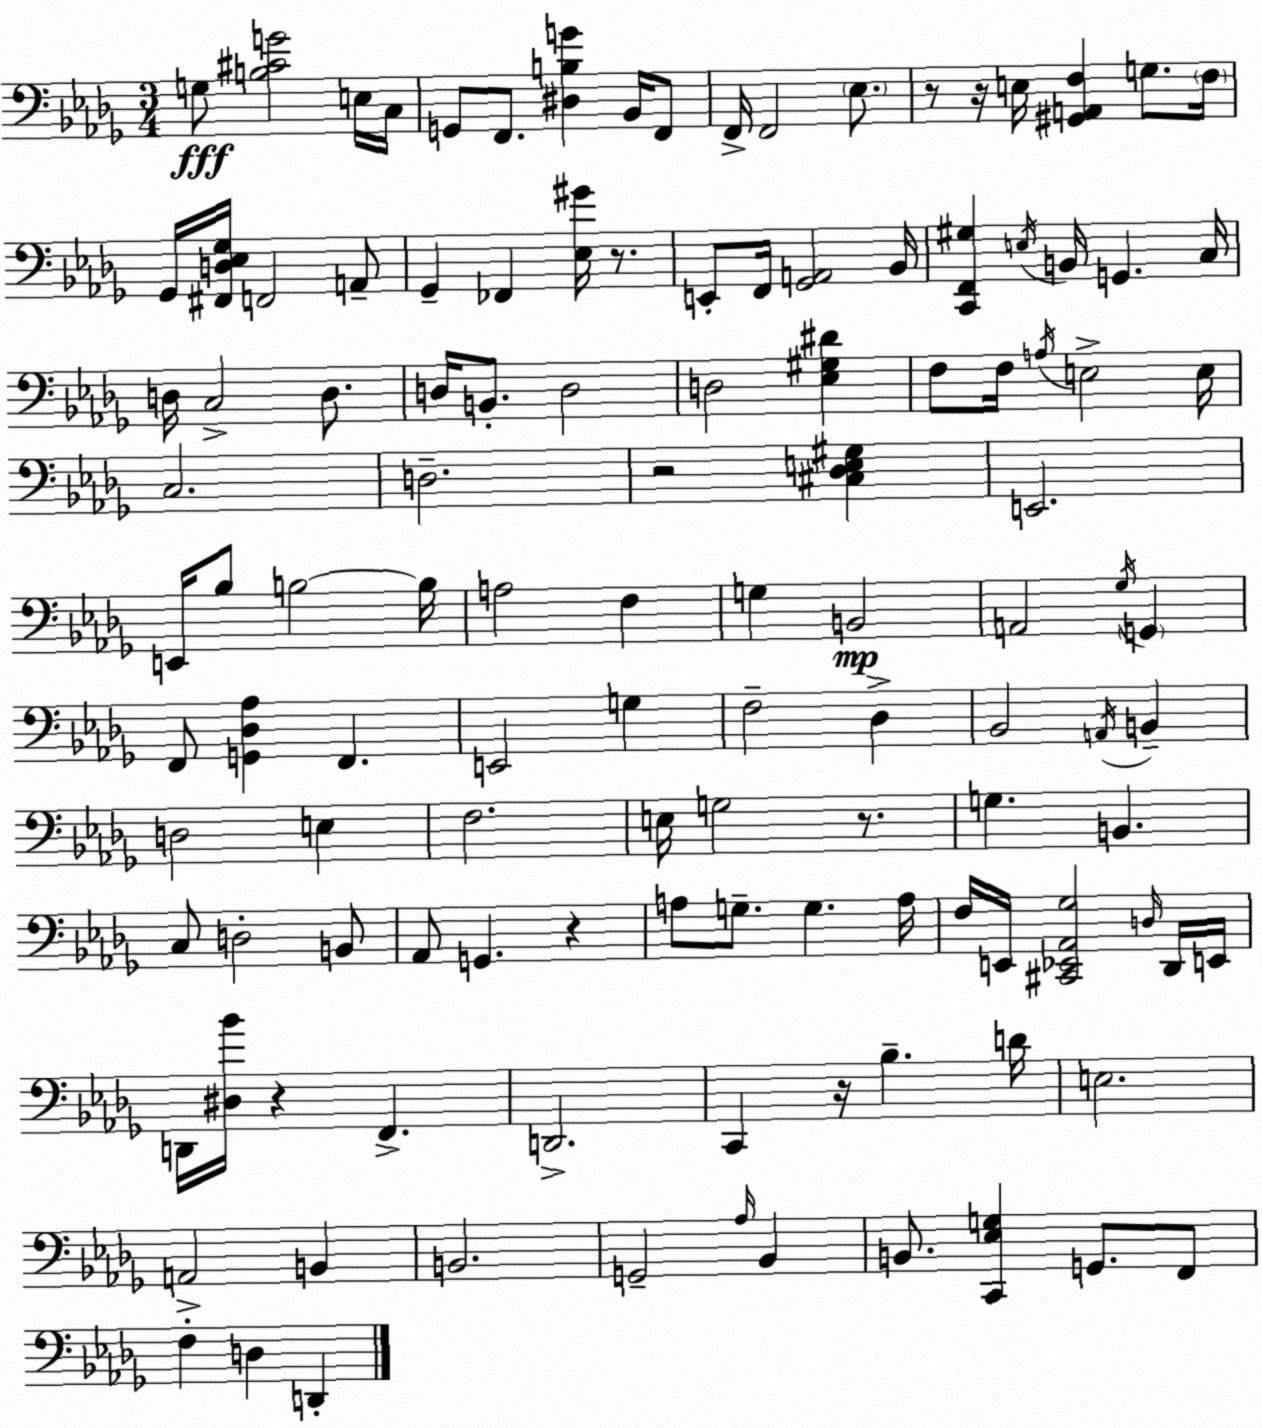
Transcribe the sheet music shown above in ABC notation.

X:1
T:
M:3/4
L:1/8
K:Bbm clef=bass
!fff!=G, [=B,^C=G]4 =E,/2 =C,/2 | =G,, F,,3/2 [^D,=B,=G]2 _B,,/2 F,, | !accent!F,,/2 F,,4 E,3/2 | z z/2 =E,/2 [^G,,=A,,F,]2 =G,3/2 F,/2 |
G,,/2 [^F,,=D,E,G,]/2 =F,,4 !tenuto!=A,, | !tenuto!G,,2 _F,,2 [E,^G]/2 z3/2 | .=E,, F,,/2 [G,,=A,,]4 B,,/2 | [C,,F,,^G,]2 {/=E,/2} =B,,/2 =G,,3 C,/2 |
=D,/2 !accent!C,4 =D,3/2 | =D,/2 .=B,,3/2 =D,4 | =D,4 [E,^G,^D]2 | F, F,/2 {/=A,/2} !accent!=E,4 =E,/2 |
C,6 | !tenuto!=D,6 | z4 [^C,D,=E,^G,]2 | =E,,6 |
=E,,/2 B, =B,4- =B,/2 | =A,4 F,2 | =G,2 !mp!=B,,4 | =A,,4 {/G,/2} =G,,2 |
F,, [=G,,D,A,]2 F,,3 | =E,,4 =G,2 | !tenuto!F,4 !accent!D,2 | B,,4 {/=A,,/2} !tenuto!=B,,2 |
=D,4 =E,2 | F,6 | =E,/2 =G,4 z3/2 | =G,3 =B,,3 |
C, .=D,4 =B,, | A,, =G,,3 z2 | =A, !tenuto!=G,3/2 =G,3 =A,/2 | F,/2 =E,,/2 [^C,,_E,,A,,G,]4 {=D,/2} _D,,/2 =E,,/2 |
=D,,/2 [^D,B]/2 z2 !accent!F,,3 | !accent!=D,,6 | C,,2 z/2 !tenuto!B,3 =D/2 | =E,6 |
!accent!=A,,4 =B,,2 | =B,,6 | !tenuto!=G,,4 {A,/2} B,,2 | =B,,3/2 [C,,E,=G,]2 =G,,3/2 F,, |
.F,2 =D,2 .=D,,2 |]